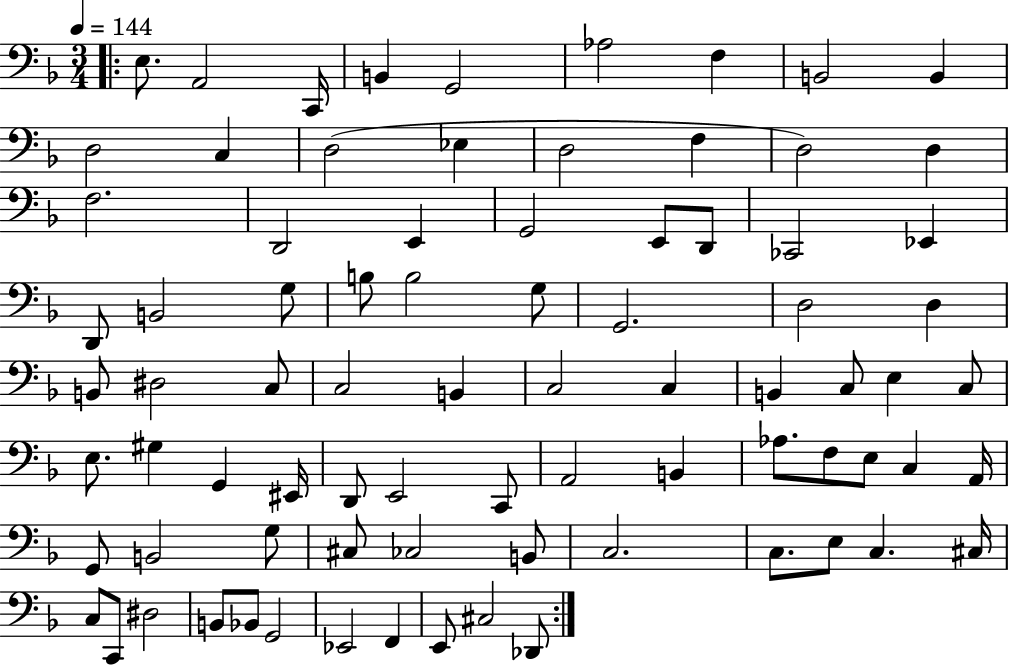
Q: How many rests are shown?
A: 0